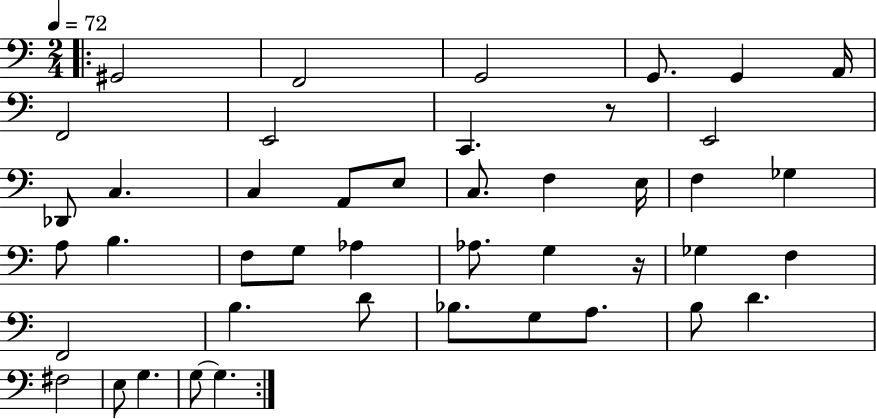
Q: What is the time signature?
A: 2/4